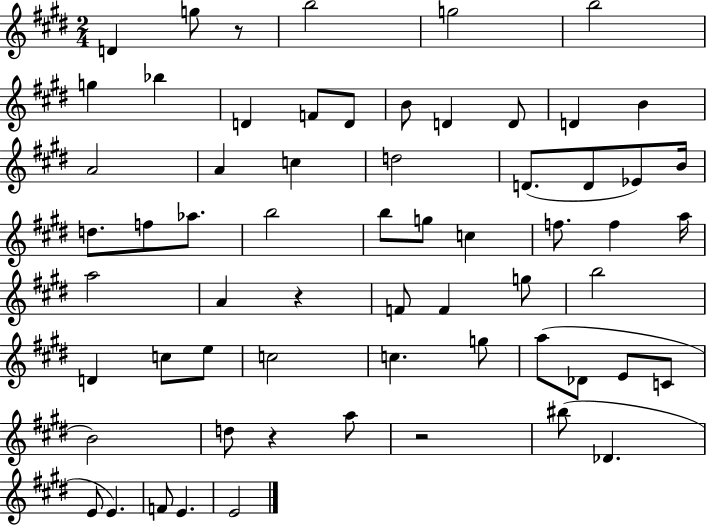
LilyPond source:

{
  \clef treble
  \numericTimeSignature
  \time 2/4
  \key e \major
  d'4 g''8 r8 | b''2 | g''2 | b''2 | \break g''4 bes''4 | d'4 f'8 d'8 | b'8 d'4 d'8 | d'4 b'4 | \break a'2 | a'4 c''4 | d''2 | d'8.( d'8 ees'8) b'16 | \break d''8. f''8 aes''8. | b''2 | b''8 g''8 c''4 | f''8. f''4 a''16 | \break a''2 | a'4 r4 | f'8 f'4 g''8 | b''2 | \break d'4 c''8 e''8 | c''2 | c''4. g''8 | a''8( des'8 e'8 c'8 | \break b'2) | d''8 r4 a''8 | r2 | bis''8( des'4. | \break e'8 e'4.) | f'8 e'4. | e'2 | \bar "|."
}